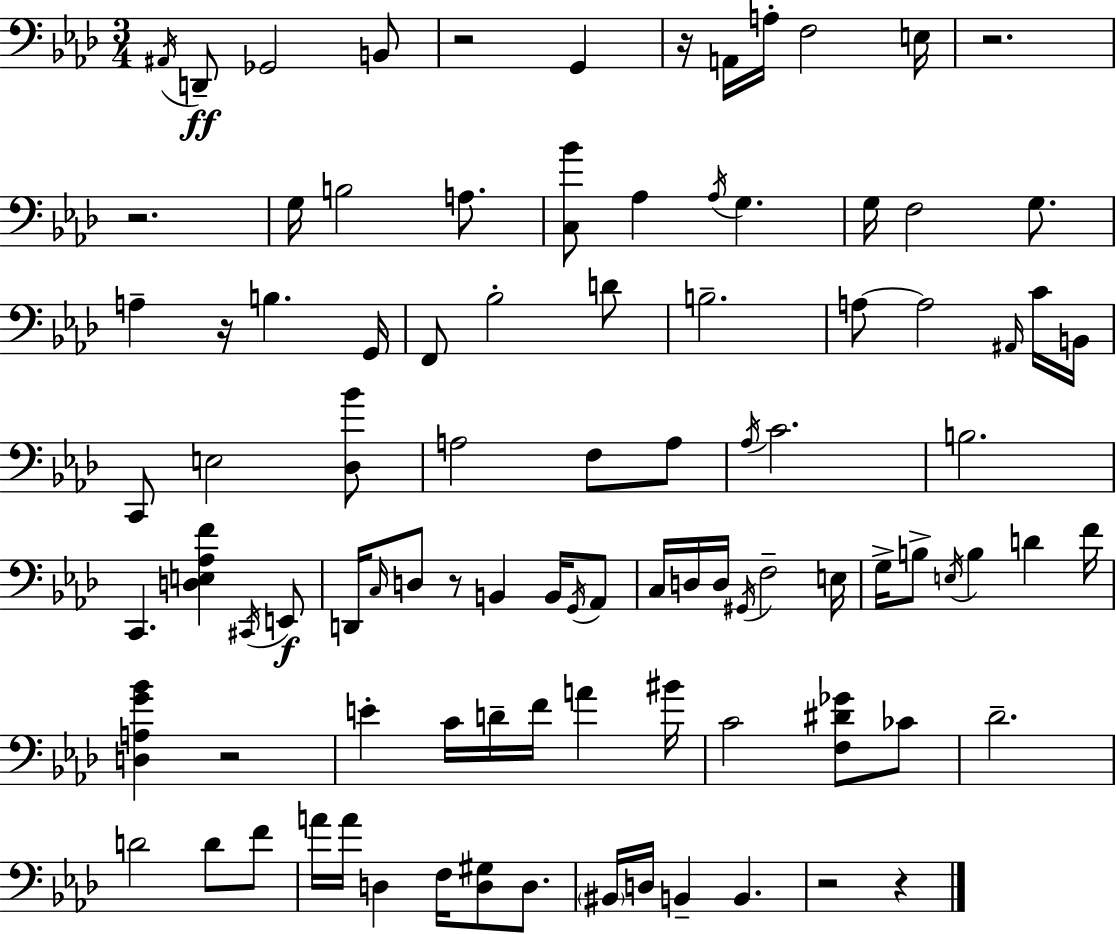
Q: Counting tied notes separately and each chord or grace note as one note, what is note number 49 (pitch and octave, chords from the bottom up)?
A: B2